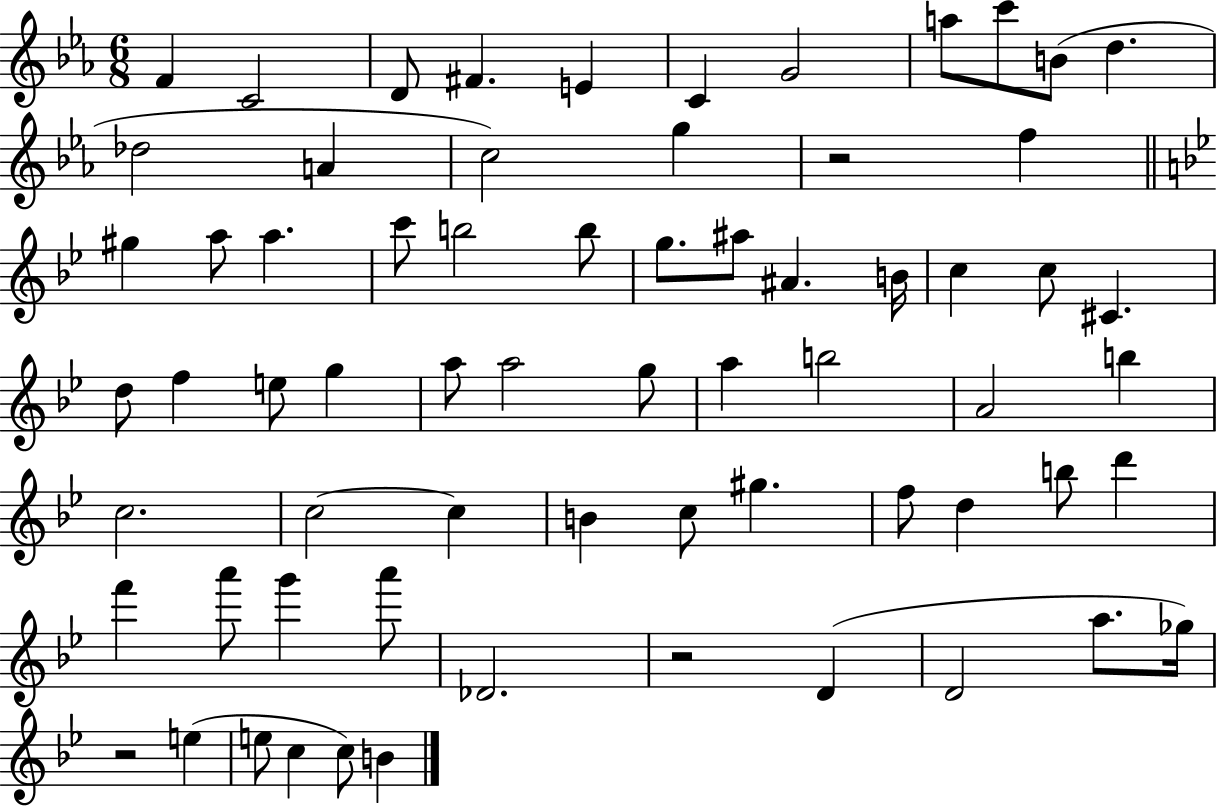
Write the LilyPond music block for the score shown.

{
  \clef treble
  \numericTimeSignature
  \time 6/8
  \key ees \major
  f'4 c'2 | d'8 fis'4. e'4 | c'4 g'2 | a''8 c'''8 b'8( d''4. | \break des''2 a'4 | c''2) g''4 | r2 f''4 | \bar "||" \break \key bes \major gis''4 a''8 a''4. | c'''8 b''2 b''8 | g''8. ais''8 ais'4. b'16 | c''4 c''8 cis'4. | \break d''8 f''4 e''8 g''4 | a''8 a''2 g''8 | a''4 b''2 | a'2 b''4 | \break c''2. | c''2~ c''4 | b'4 c''8 gis''4. | f''8 d''4 b''8 d'''4 | \break f'''4 a'''8 g'''4 a'''8 | des'2. | r2 d'4( | d'2 a''8. ges''16) | \break r2 e''4( | e''8 c''4 c''8) b'4 | \bar "|."
}